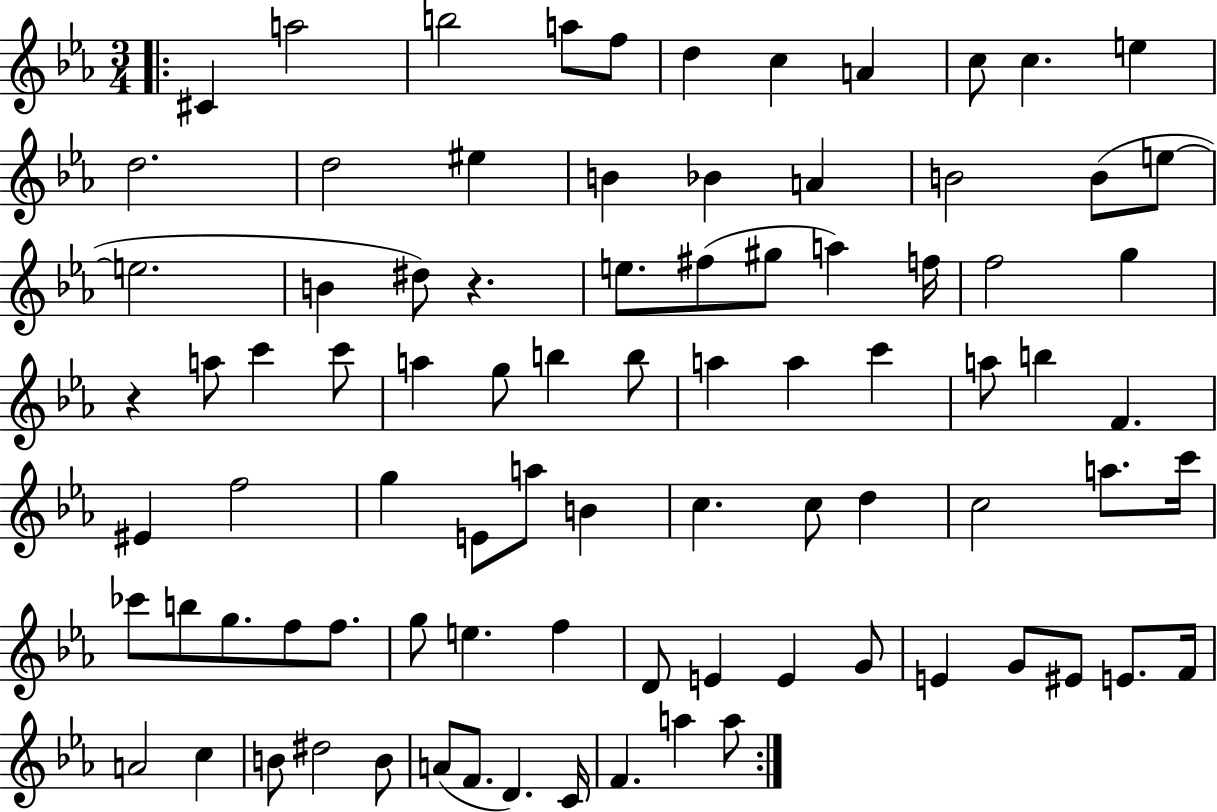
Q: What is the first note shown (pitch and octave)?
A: C#4